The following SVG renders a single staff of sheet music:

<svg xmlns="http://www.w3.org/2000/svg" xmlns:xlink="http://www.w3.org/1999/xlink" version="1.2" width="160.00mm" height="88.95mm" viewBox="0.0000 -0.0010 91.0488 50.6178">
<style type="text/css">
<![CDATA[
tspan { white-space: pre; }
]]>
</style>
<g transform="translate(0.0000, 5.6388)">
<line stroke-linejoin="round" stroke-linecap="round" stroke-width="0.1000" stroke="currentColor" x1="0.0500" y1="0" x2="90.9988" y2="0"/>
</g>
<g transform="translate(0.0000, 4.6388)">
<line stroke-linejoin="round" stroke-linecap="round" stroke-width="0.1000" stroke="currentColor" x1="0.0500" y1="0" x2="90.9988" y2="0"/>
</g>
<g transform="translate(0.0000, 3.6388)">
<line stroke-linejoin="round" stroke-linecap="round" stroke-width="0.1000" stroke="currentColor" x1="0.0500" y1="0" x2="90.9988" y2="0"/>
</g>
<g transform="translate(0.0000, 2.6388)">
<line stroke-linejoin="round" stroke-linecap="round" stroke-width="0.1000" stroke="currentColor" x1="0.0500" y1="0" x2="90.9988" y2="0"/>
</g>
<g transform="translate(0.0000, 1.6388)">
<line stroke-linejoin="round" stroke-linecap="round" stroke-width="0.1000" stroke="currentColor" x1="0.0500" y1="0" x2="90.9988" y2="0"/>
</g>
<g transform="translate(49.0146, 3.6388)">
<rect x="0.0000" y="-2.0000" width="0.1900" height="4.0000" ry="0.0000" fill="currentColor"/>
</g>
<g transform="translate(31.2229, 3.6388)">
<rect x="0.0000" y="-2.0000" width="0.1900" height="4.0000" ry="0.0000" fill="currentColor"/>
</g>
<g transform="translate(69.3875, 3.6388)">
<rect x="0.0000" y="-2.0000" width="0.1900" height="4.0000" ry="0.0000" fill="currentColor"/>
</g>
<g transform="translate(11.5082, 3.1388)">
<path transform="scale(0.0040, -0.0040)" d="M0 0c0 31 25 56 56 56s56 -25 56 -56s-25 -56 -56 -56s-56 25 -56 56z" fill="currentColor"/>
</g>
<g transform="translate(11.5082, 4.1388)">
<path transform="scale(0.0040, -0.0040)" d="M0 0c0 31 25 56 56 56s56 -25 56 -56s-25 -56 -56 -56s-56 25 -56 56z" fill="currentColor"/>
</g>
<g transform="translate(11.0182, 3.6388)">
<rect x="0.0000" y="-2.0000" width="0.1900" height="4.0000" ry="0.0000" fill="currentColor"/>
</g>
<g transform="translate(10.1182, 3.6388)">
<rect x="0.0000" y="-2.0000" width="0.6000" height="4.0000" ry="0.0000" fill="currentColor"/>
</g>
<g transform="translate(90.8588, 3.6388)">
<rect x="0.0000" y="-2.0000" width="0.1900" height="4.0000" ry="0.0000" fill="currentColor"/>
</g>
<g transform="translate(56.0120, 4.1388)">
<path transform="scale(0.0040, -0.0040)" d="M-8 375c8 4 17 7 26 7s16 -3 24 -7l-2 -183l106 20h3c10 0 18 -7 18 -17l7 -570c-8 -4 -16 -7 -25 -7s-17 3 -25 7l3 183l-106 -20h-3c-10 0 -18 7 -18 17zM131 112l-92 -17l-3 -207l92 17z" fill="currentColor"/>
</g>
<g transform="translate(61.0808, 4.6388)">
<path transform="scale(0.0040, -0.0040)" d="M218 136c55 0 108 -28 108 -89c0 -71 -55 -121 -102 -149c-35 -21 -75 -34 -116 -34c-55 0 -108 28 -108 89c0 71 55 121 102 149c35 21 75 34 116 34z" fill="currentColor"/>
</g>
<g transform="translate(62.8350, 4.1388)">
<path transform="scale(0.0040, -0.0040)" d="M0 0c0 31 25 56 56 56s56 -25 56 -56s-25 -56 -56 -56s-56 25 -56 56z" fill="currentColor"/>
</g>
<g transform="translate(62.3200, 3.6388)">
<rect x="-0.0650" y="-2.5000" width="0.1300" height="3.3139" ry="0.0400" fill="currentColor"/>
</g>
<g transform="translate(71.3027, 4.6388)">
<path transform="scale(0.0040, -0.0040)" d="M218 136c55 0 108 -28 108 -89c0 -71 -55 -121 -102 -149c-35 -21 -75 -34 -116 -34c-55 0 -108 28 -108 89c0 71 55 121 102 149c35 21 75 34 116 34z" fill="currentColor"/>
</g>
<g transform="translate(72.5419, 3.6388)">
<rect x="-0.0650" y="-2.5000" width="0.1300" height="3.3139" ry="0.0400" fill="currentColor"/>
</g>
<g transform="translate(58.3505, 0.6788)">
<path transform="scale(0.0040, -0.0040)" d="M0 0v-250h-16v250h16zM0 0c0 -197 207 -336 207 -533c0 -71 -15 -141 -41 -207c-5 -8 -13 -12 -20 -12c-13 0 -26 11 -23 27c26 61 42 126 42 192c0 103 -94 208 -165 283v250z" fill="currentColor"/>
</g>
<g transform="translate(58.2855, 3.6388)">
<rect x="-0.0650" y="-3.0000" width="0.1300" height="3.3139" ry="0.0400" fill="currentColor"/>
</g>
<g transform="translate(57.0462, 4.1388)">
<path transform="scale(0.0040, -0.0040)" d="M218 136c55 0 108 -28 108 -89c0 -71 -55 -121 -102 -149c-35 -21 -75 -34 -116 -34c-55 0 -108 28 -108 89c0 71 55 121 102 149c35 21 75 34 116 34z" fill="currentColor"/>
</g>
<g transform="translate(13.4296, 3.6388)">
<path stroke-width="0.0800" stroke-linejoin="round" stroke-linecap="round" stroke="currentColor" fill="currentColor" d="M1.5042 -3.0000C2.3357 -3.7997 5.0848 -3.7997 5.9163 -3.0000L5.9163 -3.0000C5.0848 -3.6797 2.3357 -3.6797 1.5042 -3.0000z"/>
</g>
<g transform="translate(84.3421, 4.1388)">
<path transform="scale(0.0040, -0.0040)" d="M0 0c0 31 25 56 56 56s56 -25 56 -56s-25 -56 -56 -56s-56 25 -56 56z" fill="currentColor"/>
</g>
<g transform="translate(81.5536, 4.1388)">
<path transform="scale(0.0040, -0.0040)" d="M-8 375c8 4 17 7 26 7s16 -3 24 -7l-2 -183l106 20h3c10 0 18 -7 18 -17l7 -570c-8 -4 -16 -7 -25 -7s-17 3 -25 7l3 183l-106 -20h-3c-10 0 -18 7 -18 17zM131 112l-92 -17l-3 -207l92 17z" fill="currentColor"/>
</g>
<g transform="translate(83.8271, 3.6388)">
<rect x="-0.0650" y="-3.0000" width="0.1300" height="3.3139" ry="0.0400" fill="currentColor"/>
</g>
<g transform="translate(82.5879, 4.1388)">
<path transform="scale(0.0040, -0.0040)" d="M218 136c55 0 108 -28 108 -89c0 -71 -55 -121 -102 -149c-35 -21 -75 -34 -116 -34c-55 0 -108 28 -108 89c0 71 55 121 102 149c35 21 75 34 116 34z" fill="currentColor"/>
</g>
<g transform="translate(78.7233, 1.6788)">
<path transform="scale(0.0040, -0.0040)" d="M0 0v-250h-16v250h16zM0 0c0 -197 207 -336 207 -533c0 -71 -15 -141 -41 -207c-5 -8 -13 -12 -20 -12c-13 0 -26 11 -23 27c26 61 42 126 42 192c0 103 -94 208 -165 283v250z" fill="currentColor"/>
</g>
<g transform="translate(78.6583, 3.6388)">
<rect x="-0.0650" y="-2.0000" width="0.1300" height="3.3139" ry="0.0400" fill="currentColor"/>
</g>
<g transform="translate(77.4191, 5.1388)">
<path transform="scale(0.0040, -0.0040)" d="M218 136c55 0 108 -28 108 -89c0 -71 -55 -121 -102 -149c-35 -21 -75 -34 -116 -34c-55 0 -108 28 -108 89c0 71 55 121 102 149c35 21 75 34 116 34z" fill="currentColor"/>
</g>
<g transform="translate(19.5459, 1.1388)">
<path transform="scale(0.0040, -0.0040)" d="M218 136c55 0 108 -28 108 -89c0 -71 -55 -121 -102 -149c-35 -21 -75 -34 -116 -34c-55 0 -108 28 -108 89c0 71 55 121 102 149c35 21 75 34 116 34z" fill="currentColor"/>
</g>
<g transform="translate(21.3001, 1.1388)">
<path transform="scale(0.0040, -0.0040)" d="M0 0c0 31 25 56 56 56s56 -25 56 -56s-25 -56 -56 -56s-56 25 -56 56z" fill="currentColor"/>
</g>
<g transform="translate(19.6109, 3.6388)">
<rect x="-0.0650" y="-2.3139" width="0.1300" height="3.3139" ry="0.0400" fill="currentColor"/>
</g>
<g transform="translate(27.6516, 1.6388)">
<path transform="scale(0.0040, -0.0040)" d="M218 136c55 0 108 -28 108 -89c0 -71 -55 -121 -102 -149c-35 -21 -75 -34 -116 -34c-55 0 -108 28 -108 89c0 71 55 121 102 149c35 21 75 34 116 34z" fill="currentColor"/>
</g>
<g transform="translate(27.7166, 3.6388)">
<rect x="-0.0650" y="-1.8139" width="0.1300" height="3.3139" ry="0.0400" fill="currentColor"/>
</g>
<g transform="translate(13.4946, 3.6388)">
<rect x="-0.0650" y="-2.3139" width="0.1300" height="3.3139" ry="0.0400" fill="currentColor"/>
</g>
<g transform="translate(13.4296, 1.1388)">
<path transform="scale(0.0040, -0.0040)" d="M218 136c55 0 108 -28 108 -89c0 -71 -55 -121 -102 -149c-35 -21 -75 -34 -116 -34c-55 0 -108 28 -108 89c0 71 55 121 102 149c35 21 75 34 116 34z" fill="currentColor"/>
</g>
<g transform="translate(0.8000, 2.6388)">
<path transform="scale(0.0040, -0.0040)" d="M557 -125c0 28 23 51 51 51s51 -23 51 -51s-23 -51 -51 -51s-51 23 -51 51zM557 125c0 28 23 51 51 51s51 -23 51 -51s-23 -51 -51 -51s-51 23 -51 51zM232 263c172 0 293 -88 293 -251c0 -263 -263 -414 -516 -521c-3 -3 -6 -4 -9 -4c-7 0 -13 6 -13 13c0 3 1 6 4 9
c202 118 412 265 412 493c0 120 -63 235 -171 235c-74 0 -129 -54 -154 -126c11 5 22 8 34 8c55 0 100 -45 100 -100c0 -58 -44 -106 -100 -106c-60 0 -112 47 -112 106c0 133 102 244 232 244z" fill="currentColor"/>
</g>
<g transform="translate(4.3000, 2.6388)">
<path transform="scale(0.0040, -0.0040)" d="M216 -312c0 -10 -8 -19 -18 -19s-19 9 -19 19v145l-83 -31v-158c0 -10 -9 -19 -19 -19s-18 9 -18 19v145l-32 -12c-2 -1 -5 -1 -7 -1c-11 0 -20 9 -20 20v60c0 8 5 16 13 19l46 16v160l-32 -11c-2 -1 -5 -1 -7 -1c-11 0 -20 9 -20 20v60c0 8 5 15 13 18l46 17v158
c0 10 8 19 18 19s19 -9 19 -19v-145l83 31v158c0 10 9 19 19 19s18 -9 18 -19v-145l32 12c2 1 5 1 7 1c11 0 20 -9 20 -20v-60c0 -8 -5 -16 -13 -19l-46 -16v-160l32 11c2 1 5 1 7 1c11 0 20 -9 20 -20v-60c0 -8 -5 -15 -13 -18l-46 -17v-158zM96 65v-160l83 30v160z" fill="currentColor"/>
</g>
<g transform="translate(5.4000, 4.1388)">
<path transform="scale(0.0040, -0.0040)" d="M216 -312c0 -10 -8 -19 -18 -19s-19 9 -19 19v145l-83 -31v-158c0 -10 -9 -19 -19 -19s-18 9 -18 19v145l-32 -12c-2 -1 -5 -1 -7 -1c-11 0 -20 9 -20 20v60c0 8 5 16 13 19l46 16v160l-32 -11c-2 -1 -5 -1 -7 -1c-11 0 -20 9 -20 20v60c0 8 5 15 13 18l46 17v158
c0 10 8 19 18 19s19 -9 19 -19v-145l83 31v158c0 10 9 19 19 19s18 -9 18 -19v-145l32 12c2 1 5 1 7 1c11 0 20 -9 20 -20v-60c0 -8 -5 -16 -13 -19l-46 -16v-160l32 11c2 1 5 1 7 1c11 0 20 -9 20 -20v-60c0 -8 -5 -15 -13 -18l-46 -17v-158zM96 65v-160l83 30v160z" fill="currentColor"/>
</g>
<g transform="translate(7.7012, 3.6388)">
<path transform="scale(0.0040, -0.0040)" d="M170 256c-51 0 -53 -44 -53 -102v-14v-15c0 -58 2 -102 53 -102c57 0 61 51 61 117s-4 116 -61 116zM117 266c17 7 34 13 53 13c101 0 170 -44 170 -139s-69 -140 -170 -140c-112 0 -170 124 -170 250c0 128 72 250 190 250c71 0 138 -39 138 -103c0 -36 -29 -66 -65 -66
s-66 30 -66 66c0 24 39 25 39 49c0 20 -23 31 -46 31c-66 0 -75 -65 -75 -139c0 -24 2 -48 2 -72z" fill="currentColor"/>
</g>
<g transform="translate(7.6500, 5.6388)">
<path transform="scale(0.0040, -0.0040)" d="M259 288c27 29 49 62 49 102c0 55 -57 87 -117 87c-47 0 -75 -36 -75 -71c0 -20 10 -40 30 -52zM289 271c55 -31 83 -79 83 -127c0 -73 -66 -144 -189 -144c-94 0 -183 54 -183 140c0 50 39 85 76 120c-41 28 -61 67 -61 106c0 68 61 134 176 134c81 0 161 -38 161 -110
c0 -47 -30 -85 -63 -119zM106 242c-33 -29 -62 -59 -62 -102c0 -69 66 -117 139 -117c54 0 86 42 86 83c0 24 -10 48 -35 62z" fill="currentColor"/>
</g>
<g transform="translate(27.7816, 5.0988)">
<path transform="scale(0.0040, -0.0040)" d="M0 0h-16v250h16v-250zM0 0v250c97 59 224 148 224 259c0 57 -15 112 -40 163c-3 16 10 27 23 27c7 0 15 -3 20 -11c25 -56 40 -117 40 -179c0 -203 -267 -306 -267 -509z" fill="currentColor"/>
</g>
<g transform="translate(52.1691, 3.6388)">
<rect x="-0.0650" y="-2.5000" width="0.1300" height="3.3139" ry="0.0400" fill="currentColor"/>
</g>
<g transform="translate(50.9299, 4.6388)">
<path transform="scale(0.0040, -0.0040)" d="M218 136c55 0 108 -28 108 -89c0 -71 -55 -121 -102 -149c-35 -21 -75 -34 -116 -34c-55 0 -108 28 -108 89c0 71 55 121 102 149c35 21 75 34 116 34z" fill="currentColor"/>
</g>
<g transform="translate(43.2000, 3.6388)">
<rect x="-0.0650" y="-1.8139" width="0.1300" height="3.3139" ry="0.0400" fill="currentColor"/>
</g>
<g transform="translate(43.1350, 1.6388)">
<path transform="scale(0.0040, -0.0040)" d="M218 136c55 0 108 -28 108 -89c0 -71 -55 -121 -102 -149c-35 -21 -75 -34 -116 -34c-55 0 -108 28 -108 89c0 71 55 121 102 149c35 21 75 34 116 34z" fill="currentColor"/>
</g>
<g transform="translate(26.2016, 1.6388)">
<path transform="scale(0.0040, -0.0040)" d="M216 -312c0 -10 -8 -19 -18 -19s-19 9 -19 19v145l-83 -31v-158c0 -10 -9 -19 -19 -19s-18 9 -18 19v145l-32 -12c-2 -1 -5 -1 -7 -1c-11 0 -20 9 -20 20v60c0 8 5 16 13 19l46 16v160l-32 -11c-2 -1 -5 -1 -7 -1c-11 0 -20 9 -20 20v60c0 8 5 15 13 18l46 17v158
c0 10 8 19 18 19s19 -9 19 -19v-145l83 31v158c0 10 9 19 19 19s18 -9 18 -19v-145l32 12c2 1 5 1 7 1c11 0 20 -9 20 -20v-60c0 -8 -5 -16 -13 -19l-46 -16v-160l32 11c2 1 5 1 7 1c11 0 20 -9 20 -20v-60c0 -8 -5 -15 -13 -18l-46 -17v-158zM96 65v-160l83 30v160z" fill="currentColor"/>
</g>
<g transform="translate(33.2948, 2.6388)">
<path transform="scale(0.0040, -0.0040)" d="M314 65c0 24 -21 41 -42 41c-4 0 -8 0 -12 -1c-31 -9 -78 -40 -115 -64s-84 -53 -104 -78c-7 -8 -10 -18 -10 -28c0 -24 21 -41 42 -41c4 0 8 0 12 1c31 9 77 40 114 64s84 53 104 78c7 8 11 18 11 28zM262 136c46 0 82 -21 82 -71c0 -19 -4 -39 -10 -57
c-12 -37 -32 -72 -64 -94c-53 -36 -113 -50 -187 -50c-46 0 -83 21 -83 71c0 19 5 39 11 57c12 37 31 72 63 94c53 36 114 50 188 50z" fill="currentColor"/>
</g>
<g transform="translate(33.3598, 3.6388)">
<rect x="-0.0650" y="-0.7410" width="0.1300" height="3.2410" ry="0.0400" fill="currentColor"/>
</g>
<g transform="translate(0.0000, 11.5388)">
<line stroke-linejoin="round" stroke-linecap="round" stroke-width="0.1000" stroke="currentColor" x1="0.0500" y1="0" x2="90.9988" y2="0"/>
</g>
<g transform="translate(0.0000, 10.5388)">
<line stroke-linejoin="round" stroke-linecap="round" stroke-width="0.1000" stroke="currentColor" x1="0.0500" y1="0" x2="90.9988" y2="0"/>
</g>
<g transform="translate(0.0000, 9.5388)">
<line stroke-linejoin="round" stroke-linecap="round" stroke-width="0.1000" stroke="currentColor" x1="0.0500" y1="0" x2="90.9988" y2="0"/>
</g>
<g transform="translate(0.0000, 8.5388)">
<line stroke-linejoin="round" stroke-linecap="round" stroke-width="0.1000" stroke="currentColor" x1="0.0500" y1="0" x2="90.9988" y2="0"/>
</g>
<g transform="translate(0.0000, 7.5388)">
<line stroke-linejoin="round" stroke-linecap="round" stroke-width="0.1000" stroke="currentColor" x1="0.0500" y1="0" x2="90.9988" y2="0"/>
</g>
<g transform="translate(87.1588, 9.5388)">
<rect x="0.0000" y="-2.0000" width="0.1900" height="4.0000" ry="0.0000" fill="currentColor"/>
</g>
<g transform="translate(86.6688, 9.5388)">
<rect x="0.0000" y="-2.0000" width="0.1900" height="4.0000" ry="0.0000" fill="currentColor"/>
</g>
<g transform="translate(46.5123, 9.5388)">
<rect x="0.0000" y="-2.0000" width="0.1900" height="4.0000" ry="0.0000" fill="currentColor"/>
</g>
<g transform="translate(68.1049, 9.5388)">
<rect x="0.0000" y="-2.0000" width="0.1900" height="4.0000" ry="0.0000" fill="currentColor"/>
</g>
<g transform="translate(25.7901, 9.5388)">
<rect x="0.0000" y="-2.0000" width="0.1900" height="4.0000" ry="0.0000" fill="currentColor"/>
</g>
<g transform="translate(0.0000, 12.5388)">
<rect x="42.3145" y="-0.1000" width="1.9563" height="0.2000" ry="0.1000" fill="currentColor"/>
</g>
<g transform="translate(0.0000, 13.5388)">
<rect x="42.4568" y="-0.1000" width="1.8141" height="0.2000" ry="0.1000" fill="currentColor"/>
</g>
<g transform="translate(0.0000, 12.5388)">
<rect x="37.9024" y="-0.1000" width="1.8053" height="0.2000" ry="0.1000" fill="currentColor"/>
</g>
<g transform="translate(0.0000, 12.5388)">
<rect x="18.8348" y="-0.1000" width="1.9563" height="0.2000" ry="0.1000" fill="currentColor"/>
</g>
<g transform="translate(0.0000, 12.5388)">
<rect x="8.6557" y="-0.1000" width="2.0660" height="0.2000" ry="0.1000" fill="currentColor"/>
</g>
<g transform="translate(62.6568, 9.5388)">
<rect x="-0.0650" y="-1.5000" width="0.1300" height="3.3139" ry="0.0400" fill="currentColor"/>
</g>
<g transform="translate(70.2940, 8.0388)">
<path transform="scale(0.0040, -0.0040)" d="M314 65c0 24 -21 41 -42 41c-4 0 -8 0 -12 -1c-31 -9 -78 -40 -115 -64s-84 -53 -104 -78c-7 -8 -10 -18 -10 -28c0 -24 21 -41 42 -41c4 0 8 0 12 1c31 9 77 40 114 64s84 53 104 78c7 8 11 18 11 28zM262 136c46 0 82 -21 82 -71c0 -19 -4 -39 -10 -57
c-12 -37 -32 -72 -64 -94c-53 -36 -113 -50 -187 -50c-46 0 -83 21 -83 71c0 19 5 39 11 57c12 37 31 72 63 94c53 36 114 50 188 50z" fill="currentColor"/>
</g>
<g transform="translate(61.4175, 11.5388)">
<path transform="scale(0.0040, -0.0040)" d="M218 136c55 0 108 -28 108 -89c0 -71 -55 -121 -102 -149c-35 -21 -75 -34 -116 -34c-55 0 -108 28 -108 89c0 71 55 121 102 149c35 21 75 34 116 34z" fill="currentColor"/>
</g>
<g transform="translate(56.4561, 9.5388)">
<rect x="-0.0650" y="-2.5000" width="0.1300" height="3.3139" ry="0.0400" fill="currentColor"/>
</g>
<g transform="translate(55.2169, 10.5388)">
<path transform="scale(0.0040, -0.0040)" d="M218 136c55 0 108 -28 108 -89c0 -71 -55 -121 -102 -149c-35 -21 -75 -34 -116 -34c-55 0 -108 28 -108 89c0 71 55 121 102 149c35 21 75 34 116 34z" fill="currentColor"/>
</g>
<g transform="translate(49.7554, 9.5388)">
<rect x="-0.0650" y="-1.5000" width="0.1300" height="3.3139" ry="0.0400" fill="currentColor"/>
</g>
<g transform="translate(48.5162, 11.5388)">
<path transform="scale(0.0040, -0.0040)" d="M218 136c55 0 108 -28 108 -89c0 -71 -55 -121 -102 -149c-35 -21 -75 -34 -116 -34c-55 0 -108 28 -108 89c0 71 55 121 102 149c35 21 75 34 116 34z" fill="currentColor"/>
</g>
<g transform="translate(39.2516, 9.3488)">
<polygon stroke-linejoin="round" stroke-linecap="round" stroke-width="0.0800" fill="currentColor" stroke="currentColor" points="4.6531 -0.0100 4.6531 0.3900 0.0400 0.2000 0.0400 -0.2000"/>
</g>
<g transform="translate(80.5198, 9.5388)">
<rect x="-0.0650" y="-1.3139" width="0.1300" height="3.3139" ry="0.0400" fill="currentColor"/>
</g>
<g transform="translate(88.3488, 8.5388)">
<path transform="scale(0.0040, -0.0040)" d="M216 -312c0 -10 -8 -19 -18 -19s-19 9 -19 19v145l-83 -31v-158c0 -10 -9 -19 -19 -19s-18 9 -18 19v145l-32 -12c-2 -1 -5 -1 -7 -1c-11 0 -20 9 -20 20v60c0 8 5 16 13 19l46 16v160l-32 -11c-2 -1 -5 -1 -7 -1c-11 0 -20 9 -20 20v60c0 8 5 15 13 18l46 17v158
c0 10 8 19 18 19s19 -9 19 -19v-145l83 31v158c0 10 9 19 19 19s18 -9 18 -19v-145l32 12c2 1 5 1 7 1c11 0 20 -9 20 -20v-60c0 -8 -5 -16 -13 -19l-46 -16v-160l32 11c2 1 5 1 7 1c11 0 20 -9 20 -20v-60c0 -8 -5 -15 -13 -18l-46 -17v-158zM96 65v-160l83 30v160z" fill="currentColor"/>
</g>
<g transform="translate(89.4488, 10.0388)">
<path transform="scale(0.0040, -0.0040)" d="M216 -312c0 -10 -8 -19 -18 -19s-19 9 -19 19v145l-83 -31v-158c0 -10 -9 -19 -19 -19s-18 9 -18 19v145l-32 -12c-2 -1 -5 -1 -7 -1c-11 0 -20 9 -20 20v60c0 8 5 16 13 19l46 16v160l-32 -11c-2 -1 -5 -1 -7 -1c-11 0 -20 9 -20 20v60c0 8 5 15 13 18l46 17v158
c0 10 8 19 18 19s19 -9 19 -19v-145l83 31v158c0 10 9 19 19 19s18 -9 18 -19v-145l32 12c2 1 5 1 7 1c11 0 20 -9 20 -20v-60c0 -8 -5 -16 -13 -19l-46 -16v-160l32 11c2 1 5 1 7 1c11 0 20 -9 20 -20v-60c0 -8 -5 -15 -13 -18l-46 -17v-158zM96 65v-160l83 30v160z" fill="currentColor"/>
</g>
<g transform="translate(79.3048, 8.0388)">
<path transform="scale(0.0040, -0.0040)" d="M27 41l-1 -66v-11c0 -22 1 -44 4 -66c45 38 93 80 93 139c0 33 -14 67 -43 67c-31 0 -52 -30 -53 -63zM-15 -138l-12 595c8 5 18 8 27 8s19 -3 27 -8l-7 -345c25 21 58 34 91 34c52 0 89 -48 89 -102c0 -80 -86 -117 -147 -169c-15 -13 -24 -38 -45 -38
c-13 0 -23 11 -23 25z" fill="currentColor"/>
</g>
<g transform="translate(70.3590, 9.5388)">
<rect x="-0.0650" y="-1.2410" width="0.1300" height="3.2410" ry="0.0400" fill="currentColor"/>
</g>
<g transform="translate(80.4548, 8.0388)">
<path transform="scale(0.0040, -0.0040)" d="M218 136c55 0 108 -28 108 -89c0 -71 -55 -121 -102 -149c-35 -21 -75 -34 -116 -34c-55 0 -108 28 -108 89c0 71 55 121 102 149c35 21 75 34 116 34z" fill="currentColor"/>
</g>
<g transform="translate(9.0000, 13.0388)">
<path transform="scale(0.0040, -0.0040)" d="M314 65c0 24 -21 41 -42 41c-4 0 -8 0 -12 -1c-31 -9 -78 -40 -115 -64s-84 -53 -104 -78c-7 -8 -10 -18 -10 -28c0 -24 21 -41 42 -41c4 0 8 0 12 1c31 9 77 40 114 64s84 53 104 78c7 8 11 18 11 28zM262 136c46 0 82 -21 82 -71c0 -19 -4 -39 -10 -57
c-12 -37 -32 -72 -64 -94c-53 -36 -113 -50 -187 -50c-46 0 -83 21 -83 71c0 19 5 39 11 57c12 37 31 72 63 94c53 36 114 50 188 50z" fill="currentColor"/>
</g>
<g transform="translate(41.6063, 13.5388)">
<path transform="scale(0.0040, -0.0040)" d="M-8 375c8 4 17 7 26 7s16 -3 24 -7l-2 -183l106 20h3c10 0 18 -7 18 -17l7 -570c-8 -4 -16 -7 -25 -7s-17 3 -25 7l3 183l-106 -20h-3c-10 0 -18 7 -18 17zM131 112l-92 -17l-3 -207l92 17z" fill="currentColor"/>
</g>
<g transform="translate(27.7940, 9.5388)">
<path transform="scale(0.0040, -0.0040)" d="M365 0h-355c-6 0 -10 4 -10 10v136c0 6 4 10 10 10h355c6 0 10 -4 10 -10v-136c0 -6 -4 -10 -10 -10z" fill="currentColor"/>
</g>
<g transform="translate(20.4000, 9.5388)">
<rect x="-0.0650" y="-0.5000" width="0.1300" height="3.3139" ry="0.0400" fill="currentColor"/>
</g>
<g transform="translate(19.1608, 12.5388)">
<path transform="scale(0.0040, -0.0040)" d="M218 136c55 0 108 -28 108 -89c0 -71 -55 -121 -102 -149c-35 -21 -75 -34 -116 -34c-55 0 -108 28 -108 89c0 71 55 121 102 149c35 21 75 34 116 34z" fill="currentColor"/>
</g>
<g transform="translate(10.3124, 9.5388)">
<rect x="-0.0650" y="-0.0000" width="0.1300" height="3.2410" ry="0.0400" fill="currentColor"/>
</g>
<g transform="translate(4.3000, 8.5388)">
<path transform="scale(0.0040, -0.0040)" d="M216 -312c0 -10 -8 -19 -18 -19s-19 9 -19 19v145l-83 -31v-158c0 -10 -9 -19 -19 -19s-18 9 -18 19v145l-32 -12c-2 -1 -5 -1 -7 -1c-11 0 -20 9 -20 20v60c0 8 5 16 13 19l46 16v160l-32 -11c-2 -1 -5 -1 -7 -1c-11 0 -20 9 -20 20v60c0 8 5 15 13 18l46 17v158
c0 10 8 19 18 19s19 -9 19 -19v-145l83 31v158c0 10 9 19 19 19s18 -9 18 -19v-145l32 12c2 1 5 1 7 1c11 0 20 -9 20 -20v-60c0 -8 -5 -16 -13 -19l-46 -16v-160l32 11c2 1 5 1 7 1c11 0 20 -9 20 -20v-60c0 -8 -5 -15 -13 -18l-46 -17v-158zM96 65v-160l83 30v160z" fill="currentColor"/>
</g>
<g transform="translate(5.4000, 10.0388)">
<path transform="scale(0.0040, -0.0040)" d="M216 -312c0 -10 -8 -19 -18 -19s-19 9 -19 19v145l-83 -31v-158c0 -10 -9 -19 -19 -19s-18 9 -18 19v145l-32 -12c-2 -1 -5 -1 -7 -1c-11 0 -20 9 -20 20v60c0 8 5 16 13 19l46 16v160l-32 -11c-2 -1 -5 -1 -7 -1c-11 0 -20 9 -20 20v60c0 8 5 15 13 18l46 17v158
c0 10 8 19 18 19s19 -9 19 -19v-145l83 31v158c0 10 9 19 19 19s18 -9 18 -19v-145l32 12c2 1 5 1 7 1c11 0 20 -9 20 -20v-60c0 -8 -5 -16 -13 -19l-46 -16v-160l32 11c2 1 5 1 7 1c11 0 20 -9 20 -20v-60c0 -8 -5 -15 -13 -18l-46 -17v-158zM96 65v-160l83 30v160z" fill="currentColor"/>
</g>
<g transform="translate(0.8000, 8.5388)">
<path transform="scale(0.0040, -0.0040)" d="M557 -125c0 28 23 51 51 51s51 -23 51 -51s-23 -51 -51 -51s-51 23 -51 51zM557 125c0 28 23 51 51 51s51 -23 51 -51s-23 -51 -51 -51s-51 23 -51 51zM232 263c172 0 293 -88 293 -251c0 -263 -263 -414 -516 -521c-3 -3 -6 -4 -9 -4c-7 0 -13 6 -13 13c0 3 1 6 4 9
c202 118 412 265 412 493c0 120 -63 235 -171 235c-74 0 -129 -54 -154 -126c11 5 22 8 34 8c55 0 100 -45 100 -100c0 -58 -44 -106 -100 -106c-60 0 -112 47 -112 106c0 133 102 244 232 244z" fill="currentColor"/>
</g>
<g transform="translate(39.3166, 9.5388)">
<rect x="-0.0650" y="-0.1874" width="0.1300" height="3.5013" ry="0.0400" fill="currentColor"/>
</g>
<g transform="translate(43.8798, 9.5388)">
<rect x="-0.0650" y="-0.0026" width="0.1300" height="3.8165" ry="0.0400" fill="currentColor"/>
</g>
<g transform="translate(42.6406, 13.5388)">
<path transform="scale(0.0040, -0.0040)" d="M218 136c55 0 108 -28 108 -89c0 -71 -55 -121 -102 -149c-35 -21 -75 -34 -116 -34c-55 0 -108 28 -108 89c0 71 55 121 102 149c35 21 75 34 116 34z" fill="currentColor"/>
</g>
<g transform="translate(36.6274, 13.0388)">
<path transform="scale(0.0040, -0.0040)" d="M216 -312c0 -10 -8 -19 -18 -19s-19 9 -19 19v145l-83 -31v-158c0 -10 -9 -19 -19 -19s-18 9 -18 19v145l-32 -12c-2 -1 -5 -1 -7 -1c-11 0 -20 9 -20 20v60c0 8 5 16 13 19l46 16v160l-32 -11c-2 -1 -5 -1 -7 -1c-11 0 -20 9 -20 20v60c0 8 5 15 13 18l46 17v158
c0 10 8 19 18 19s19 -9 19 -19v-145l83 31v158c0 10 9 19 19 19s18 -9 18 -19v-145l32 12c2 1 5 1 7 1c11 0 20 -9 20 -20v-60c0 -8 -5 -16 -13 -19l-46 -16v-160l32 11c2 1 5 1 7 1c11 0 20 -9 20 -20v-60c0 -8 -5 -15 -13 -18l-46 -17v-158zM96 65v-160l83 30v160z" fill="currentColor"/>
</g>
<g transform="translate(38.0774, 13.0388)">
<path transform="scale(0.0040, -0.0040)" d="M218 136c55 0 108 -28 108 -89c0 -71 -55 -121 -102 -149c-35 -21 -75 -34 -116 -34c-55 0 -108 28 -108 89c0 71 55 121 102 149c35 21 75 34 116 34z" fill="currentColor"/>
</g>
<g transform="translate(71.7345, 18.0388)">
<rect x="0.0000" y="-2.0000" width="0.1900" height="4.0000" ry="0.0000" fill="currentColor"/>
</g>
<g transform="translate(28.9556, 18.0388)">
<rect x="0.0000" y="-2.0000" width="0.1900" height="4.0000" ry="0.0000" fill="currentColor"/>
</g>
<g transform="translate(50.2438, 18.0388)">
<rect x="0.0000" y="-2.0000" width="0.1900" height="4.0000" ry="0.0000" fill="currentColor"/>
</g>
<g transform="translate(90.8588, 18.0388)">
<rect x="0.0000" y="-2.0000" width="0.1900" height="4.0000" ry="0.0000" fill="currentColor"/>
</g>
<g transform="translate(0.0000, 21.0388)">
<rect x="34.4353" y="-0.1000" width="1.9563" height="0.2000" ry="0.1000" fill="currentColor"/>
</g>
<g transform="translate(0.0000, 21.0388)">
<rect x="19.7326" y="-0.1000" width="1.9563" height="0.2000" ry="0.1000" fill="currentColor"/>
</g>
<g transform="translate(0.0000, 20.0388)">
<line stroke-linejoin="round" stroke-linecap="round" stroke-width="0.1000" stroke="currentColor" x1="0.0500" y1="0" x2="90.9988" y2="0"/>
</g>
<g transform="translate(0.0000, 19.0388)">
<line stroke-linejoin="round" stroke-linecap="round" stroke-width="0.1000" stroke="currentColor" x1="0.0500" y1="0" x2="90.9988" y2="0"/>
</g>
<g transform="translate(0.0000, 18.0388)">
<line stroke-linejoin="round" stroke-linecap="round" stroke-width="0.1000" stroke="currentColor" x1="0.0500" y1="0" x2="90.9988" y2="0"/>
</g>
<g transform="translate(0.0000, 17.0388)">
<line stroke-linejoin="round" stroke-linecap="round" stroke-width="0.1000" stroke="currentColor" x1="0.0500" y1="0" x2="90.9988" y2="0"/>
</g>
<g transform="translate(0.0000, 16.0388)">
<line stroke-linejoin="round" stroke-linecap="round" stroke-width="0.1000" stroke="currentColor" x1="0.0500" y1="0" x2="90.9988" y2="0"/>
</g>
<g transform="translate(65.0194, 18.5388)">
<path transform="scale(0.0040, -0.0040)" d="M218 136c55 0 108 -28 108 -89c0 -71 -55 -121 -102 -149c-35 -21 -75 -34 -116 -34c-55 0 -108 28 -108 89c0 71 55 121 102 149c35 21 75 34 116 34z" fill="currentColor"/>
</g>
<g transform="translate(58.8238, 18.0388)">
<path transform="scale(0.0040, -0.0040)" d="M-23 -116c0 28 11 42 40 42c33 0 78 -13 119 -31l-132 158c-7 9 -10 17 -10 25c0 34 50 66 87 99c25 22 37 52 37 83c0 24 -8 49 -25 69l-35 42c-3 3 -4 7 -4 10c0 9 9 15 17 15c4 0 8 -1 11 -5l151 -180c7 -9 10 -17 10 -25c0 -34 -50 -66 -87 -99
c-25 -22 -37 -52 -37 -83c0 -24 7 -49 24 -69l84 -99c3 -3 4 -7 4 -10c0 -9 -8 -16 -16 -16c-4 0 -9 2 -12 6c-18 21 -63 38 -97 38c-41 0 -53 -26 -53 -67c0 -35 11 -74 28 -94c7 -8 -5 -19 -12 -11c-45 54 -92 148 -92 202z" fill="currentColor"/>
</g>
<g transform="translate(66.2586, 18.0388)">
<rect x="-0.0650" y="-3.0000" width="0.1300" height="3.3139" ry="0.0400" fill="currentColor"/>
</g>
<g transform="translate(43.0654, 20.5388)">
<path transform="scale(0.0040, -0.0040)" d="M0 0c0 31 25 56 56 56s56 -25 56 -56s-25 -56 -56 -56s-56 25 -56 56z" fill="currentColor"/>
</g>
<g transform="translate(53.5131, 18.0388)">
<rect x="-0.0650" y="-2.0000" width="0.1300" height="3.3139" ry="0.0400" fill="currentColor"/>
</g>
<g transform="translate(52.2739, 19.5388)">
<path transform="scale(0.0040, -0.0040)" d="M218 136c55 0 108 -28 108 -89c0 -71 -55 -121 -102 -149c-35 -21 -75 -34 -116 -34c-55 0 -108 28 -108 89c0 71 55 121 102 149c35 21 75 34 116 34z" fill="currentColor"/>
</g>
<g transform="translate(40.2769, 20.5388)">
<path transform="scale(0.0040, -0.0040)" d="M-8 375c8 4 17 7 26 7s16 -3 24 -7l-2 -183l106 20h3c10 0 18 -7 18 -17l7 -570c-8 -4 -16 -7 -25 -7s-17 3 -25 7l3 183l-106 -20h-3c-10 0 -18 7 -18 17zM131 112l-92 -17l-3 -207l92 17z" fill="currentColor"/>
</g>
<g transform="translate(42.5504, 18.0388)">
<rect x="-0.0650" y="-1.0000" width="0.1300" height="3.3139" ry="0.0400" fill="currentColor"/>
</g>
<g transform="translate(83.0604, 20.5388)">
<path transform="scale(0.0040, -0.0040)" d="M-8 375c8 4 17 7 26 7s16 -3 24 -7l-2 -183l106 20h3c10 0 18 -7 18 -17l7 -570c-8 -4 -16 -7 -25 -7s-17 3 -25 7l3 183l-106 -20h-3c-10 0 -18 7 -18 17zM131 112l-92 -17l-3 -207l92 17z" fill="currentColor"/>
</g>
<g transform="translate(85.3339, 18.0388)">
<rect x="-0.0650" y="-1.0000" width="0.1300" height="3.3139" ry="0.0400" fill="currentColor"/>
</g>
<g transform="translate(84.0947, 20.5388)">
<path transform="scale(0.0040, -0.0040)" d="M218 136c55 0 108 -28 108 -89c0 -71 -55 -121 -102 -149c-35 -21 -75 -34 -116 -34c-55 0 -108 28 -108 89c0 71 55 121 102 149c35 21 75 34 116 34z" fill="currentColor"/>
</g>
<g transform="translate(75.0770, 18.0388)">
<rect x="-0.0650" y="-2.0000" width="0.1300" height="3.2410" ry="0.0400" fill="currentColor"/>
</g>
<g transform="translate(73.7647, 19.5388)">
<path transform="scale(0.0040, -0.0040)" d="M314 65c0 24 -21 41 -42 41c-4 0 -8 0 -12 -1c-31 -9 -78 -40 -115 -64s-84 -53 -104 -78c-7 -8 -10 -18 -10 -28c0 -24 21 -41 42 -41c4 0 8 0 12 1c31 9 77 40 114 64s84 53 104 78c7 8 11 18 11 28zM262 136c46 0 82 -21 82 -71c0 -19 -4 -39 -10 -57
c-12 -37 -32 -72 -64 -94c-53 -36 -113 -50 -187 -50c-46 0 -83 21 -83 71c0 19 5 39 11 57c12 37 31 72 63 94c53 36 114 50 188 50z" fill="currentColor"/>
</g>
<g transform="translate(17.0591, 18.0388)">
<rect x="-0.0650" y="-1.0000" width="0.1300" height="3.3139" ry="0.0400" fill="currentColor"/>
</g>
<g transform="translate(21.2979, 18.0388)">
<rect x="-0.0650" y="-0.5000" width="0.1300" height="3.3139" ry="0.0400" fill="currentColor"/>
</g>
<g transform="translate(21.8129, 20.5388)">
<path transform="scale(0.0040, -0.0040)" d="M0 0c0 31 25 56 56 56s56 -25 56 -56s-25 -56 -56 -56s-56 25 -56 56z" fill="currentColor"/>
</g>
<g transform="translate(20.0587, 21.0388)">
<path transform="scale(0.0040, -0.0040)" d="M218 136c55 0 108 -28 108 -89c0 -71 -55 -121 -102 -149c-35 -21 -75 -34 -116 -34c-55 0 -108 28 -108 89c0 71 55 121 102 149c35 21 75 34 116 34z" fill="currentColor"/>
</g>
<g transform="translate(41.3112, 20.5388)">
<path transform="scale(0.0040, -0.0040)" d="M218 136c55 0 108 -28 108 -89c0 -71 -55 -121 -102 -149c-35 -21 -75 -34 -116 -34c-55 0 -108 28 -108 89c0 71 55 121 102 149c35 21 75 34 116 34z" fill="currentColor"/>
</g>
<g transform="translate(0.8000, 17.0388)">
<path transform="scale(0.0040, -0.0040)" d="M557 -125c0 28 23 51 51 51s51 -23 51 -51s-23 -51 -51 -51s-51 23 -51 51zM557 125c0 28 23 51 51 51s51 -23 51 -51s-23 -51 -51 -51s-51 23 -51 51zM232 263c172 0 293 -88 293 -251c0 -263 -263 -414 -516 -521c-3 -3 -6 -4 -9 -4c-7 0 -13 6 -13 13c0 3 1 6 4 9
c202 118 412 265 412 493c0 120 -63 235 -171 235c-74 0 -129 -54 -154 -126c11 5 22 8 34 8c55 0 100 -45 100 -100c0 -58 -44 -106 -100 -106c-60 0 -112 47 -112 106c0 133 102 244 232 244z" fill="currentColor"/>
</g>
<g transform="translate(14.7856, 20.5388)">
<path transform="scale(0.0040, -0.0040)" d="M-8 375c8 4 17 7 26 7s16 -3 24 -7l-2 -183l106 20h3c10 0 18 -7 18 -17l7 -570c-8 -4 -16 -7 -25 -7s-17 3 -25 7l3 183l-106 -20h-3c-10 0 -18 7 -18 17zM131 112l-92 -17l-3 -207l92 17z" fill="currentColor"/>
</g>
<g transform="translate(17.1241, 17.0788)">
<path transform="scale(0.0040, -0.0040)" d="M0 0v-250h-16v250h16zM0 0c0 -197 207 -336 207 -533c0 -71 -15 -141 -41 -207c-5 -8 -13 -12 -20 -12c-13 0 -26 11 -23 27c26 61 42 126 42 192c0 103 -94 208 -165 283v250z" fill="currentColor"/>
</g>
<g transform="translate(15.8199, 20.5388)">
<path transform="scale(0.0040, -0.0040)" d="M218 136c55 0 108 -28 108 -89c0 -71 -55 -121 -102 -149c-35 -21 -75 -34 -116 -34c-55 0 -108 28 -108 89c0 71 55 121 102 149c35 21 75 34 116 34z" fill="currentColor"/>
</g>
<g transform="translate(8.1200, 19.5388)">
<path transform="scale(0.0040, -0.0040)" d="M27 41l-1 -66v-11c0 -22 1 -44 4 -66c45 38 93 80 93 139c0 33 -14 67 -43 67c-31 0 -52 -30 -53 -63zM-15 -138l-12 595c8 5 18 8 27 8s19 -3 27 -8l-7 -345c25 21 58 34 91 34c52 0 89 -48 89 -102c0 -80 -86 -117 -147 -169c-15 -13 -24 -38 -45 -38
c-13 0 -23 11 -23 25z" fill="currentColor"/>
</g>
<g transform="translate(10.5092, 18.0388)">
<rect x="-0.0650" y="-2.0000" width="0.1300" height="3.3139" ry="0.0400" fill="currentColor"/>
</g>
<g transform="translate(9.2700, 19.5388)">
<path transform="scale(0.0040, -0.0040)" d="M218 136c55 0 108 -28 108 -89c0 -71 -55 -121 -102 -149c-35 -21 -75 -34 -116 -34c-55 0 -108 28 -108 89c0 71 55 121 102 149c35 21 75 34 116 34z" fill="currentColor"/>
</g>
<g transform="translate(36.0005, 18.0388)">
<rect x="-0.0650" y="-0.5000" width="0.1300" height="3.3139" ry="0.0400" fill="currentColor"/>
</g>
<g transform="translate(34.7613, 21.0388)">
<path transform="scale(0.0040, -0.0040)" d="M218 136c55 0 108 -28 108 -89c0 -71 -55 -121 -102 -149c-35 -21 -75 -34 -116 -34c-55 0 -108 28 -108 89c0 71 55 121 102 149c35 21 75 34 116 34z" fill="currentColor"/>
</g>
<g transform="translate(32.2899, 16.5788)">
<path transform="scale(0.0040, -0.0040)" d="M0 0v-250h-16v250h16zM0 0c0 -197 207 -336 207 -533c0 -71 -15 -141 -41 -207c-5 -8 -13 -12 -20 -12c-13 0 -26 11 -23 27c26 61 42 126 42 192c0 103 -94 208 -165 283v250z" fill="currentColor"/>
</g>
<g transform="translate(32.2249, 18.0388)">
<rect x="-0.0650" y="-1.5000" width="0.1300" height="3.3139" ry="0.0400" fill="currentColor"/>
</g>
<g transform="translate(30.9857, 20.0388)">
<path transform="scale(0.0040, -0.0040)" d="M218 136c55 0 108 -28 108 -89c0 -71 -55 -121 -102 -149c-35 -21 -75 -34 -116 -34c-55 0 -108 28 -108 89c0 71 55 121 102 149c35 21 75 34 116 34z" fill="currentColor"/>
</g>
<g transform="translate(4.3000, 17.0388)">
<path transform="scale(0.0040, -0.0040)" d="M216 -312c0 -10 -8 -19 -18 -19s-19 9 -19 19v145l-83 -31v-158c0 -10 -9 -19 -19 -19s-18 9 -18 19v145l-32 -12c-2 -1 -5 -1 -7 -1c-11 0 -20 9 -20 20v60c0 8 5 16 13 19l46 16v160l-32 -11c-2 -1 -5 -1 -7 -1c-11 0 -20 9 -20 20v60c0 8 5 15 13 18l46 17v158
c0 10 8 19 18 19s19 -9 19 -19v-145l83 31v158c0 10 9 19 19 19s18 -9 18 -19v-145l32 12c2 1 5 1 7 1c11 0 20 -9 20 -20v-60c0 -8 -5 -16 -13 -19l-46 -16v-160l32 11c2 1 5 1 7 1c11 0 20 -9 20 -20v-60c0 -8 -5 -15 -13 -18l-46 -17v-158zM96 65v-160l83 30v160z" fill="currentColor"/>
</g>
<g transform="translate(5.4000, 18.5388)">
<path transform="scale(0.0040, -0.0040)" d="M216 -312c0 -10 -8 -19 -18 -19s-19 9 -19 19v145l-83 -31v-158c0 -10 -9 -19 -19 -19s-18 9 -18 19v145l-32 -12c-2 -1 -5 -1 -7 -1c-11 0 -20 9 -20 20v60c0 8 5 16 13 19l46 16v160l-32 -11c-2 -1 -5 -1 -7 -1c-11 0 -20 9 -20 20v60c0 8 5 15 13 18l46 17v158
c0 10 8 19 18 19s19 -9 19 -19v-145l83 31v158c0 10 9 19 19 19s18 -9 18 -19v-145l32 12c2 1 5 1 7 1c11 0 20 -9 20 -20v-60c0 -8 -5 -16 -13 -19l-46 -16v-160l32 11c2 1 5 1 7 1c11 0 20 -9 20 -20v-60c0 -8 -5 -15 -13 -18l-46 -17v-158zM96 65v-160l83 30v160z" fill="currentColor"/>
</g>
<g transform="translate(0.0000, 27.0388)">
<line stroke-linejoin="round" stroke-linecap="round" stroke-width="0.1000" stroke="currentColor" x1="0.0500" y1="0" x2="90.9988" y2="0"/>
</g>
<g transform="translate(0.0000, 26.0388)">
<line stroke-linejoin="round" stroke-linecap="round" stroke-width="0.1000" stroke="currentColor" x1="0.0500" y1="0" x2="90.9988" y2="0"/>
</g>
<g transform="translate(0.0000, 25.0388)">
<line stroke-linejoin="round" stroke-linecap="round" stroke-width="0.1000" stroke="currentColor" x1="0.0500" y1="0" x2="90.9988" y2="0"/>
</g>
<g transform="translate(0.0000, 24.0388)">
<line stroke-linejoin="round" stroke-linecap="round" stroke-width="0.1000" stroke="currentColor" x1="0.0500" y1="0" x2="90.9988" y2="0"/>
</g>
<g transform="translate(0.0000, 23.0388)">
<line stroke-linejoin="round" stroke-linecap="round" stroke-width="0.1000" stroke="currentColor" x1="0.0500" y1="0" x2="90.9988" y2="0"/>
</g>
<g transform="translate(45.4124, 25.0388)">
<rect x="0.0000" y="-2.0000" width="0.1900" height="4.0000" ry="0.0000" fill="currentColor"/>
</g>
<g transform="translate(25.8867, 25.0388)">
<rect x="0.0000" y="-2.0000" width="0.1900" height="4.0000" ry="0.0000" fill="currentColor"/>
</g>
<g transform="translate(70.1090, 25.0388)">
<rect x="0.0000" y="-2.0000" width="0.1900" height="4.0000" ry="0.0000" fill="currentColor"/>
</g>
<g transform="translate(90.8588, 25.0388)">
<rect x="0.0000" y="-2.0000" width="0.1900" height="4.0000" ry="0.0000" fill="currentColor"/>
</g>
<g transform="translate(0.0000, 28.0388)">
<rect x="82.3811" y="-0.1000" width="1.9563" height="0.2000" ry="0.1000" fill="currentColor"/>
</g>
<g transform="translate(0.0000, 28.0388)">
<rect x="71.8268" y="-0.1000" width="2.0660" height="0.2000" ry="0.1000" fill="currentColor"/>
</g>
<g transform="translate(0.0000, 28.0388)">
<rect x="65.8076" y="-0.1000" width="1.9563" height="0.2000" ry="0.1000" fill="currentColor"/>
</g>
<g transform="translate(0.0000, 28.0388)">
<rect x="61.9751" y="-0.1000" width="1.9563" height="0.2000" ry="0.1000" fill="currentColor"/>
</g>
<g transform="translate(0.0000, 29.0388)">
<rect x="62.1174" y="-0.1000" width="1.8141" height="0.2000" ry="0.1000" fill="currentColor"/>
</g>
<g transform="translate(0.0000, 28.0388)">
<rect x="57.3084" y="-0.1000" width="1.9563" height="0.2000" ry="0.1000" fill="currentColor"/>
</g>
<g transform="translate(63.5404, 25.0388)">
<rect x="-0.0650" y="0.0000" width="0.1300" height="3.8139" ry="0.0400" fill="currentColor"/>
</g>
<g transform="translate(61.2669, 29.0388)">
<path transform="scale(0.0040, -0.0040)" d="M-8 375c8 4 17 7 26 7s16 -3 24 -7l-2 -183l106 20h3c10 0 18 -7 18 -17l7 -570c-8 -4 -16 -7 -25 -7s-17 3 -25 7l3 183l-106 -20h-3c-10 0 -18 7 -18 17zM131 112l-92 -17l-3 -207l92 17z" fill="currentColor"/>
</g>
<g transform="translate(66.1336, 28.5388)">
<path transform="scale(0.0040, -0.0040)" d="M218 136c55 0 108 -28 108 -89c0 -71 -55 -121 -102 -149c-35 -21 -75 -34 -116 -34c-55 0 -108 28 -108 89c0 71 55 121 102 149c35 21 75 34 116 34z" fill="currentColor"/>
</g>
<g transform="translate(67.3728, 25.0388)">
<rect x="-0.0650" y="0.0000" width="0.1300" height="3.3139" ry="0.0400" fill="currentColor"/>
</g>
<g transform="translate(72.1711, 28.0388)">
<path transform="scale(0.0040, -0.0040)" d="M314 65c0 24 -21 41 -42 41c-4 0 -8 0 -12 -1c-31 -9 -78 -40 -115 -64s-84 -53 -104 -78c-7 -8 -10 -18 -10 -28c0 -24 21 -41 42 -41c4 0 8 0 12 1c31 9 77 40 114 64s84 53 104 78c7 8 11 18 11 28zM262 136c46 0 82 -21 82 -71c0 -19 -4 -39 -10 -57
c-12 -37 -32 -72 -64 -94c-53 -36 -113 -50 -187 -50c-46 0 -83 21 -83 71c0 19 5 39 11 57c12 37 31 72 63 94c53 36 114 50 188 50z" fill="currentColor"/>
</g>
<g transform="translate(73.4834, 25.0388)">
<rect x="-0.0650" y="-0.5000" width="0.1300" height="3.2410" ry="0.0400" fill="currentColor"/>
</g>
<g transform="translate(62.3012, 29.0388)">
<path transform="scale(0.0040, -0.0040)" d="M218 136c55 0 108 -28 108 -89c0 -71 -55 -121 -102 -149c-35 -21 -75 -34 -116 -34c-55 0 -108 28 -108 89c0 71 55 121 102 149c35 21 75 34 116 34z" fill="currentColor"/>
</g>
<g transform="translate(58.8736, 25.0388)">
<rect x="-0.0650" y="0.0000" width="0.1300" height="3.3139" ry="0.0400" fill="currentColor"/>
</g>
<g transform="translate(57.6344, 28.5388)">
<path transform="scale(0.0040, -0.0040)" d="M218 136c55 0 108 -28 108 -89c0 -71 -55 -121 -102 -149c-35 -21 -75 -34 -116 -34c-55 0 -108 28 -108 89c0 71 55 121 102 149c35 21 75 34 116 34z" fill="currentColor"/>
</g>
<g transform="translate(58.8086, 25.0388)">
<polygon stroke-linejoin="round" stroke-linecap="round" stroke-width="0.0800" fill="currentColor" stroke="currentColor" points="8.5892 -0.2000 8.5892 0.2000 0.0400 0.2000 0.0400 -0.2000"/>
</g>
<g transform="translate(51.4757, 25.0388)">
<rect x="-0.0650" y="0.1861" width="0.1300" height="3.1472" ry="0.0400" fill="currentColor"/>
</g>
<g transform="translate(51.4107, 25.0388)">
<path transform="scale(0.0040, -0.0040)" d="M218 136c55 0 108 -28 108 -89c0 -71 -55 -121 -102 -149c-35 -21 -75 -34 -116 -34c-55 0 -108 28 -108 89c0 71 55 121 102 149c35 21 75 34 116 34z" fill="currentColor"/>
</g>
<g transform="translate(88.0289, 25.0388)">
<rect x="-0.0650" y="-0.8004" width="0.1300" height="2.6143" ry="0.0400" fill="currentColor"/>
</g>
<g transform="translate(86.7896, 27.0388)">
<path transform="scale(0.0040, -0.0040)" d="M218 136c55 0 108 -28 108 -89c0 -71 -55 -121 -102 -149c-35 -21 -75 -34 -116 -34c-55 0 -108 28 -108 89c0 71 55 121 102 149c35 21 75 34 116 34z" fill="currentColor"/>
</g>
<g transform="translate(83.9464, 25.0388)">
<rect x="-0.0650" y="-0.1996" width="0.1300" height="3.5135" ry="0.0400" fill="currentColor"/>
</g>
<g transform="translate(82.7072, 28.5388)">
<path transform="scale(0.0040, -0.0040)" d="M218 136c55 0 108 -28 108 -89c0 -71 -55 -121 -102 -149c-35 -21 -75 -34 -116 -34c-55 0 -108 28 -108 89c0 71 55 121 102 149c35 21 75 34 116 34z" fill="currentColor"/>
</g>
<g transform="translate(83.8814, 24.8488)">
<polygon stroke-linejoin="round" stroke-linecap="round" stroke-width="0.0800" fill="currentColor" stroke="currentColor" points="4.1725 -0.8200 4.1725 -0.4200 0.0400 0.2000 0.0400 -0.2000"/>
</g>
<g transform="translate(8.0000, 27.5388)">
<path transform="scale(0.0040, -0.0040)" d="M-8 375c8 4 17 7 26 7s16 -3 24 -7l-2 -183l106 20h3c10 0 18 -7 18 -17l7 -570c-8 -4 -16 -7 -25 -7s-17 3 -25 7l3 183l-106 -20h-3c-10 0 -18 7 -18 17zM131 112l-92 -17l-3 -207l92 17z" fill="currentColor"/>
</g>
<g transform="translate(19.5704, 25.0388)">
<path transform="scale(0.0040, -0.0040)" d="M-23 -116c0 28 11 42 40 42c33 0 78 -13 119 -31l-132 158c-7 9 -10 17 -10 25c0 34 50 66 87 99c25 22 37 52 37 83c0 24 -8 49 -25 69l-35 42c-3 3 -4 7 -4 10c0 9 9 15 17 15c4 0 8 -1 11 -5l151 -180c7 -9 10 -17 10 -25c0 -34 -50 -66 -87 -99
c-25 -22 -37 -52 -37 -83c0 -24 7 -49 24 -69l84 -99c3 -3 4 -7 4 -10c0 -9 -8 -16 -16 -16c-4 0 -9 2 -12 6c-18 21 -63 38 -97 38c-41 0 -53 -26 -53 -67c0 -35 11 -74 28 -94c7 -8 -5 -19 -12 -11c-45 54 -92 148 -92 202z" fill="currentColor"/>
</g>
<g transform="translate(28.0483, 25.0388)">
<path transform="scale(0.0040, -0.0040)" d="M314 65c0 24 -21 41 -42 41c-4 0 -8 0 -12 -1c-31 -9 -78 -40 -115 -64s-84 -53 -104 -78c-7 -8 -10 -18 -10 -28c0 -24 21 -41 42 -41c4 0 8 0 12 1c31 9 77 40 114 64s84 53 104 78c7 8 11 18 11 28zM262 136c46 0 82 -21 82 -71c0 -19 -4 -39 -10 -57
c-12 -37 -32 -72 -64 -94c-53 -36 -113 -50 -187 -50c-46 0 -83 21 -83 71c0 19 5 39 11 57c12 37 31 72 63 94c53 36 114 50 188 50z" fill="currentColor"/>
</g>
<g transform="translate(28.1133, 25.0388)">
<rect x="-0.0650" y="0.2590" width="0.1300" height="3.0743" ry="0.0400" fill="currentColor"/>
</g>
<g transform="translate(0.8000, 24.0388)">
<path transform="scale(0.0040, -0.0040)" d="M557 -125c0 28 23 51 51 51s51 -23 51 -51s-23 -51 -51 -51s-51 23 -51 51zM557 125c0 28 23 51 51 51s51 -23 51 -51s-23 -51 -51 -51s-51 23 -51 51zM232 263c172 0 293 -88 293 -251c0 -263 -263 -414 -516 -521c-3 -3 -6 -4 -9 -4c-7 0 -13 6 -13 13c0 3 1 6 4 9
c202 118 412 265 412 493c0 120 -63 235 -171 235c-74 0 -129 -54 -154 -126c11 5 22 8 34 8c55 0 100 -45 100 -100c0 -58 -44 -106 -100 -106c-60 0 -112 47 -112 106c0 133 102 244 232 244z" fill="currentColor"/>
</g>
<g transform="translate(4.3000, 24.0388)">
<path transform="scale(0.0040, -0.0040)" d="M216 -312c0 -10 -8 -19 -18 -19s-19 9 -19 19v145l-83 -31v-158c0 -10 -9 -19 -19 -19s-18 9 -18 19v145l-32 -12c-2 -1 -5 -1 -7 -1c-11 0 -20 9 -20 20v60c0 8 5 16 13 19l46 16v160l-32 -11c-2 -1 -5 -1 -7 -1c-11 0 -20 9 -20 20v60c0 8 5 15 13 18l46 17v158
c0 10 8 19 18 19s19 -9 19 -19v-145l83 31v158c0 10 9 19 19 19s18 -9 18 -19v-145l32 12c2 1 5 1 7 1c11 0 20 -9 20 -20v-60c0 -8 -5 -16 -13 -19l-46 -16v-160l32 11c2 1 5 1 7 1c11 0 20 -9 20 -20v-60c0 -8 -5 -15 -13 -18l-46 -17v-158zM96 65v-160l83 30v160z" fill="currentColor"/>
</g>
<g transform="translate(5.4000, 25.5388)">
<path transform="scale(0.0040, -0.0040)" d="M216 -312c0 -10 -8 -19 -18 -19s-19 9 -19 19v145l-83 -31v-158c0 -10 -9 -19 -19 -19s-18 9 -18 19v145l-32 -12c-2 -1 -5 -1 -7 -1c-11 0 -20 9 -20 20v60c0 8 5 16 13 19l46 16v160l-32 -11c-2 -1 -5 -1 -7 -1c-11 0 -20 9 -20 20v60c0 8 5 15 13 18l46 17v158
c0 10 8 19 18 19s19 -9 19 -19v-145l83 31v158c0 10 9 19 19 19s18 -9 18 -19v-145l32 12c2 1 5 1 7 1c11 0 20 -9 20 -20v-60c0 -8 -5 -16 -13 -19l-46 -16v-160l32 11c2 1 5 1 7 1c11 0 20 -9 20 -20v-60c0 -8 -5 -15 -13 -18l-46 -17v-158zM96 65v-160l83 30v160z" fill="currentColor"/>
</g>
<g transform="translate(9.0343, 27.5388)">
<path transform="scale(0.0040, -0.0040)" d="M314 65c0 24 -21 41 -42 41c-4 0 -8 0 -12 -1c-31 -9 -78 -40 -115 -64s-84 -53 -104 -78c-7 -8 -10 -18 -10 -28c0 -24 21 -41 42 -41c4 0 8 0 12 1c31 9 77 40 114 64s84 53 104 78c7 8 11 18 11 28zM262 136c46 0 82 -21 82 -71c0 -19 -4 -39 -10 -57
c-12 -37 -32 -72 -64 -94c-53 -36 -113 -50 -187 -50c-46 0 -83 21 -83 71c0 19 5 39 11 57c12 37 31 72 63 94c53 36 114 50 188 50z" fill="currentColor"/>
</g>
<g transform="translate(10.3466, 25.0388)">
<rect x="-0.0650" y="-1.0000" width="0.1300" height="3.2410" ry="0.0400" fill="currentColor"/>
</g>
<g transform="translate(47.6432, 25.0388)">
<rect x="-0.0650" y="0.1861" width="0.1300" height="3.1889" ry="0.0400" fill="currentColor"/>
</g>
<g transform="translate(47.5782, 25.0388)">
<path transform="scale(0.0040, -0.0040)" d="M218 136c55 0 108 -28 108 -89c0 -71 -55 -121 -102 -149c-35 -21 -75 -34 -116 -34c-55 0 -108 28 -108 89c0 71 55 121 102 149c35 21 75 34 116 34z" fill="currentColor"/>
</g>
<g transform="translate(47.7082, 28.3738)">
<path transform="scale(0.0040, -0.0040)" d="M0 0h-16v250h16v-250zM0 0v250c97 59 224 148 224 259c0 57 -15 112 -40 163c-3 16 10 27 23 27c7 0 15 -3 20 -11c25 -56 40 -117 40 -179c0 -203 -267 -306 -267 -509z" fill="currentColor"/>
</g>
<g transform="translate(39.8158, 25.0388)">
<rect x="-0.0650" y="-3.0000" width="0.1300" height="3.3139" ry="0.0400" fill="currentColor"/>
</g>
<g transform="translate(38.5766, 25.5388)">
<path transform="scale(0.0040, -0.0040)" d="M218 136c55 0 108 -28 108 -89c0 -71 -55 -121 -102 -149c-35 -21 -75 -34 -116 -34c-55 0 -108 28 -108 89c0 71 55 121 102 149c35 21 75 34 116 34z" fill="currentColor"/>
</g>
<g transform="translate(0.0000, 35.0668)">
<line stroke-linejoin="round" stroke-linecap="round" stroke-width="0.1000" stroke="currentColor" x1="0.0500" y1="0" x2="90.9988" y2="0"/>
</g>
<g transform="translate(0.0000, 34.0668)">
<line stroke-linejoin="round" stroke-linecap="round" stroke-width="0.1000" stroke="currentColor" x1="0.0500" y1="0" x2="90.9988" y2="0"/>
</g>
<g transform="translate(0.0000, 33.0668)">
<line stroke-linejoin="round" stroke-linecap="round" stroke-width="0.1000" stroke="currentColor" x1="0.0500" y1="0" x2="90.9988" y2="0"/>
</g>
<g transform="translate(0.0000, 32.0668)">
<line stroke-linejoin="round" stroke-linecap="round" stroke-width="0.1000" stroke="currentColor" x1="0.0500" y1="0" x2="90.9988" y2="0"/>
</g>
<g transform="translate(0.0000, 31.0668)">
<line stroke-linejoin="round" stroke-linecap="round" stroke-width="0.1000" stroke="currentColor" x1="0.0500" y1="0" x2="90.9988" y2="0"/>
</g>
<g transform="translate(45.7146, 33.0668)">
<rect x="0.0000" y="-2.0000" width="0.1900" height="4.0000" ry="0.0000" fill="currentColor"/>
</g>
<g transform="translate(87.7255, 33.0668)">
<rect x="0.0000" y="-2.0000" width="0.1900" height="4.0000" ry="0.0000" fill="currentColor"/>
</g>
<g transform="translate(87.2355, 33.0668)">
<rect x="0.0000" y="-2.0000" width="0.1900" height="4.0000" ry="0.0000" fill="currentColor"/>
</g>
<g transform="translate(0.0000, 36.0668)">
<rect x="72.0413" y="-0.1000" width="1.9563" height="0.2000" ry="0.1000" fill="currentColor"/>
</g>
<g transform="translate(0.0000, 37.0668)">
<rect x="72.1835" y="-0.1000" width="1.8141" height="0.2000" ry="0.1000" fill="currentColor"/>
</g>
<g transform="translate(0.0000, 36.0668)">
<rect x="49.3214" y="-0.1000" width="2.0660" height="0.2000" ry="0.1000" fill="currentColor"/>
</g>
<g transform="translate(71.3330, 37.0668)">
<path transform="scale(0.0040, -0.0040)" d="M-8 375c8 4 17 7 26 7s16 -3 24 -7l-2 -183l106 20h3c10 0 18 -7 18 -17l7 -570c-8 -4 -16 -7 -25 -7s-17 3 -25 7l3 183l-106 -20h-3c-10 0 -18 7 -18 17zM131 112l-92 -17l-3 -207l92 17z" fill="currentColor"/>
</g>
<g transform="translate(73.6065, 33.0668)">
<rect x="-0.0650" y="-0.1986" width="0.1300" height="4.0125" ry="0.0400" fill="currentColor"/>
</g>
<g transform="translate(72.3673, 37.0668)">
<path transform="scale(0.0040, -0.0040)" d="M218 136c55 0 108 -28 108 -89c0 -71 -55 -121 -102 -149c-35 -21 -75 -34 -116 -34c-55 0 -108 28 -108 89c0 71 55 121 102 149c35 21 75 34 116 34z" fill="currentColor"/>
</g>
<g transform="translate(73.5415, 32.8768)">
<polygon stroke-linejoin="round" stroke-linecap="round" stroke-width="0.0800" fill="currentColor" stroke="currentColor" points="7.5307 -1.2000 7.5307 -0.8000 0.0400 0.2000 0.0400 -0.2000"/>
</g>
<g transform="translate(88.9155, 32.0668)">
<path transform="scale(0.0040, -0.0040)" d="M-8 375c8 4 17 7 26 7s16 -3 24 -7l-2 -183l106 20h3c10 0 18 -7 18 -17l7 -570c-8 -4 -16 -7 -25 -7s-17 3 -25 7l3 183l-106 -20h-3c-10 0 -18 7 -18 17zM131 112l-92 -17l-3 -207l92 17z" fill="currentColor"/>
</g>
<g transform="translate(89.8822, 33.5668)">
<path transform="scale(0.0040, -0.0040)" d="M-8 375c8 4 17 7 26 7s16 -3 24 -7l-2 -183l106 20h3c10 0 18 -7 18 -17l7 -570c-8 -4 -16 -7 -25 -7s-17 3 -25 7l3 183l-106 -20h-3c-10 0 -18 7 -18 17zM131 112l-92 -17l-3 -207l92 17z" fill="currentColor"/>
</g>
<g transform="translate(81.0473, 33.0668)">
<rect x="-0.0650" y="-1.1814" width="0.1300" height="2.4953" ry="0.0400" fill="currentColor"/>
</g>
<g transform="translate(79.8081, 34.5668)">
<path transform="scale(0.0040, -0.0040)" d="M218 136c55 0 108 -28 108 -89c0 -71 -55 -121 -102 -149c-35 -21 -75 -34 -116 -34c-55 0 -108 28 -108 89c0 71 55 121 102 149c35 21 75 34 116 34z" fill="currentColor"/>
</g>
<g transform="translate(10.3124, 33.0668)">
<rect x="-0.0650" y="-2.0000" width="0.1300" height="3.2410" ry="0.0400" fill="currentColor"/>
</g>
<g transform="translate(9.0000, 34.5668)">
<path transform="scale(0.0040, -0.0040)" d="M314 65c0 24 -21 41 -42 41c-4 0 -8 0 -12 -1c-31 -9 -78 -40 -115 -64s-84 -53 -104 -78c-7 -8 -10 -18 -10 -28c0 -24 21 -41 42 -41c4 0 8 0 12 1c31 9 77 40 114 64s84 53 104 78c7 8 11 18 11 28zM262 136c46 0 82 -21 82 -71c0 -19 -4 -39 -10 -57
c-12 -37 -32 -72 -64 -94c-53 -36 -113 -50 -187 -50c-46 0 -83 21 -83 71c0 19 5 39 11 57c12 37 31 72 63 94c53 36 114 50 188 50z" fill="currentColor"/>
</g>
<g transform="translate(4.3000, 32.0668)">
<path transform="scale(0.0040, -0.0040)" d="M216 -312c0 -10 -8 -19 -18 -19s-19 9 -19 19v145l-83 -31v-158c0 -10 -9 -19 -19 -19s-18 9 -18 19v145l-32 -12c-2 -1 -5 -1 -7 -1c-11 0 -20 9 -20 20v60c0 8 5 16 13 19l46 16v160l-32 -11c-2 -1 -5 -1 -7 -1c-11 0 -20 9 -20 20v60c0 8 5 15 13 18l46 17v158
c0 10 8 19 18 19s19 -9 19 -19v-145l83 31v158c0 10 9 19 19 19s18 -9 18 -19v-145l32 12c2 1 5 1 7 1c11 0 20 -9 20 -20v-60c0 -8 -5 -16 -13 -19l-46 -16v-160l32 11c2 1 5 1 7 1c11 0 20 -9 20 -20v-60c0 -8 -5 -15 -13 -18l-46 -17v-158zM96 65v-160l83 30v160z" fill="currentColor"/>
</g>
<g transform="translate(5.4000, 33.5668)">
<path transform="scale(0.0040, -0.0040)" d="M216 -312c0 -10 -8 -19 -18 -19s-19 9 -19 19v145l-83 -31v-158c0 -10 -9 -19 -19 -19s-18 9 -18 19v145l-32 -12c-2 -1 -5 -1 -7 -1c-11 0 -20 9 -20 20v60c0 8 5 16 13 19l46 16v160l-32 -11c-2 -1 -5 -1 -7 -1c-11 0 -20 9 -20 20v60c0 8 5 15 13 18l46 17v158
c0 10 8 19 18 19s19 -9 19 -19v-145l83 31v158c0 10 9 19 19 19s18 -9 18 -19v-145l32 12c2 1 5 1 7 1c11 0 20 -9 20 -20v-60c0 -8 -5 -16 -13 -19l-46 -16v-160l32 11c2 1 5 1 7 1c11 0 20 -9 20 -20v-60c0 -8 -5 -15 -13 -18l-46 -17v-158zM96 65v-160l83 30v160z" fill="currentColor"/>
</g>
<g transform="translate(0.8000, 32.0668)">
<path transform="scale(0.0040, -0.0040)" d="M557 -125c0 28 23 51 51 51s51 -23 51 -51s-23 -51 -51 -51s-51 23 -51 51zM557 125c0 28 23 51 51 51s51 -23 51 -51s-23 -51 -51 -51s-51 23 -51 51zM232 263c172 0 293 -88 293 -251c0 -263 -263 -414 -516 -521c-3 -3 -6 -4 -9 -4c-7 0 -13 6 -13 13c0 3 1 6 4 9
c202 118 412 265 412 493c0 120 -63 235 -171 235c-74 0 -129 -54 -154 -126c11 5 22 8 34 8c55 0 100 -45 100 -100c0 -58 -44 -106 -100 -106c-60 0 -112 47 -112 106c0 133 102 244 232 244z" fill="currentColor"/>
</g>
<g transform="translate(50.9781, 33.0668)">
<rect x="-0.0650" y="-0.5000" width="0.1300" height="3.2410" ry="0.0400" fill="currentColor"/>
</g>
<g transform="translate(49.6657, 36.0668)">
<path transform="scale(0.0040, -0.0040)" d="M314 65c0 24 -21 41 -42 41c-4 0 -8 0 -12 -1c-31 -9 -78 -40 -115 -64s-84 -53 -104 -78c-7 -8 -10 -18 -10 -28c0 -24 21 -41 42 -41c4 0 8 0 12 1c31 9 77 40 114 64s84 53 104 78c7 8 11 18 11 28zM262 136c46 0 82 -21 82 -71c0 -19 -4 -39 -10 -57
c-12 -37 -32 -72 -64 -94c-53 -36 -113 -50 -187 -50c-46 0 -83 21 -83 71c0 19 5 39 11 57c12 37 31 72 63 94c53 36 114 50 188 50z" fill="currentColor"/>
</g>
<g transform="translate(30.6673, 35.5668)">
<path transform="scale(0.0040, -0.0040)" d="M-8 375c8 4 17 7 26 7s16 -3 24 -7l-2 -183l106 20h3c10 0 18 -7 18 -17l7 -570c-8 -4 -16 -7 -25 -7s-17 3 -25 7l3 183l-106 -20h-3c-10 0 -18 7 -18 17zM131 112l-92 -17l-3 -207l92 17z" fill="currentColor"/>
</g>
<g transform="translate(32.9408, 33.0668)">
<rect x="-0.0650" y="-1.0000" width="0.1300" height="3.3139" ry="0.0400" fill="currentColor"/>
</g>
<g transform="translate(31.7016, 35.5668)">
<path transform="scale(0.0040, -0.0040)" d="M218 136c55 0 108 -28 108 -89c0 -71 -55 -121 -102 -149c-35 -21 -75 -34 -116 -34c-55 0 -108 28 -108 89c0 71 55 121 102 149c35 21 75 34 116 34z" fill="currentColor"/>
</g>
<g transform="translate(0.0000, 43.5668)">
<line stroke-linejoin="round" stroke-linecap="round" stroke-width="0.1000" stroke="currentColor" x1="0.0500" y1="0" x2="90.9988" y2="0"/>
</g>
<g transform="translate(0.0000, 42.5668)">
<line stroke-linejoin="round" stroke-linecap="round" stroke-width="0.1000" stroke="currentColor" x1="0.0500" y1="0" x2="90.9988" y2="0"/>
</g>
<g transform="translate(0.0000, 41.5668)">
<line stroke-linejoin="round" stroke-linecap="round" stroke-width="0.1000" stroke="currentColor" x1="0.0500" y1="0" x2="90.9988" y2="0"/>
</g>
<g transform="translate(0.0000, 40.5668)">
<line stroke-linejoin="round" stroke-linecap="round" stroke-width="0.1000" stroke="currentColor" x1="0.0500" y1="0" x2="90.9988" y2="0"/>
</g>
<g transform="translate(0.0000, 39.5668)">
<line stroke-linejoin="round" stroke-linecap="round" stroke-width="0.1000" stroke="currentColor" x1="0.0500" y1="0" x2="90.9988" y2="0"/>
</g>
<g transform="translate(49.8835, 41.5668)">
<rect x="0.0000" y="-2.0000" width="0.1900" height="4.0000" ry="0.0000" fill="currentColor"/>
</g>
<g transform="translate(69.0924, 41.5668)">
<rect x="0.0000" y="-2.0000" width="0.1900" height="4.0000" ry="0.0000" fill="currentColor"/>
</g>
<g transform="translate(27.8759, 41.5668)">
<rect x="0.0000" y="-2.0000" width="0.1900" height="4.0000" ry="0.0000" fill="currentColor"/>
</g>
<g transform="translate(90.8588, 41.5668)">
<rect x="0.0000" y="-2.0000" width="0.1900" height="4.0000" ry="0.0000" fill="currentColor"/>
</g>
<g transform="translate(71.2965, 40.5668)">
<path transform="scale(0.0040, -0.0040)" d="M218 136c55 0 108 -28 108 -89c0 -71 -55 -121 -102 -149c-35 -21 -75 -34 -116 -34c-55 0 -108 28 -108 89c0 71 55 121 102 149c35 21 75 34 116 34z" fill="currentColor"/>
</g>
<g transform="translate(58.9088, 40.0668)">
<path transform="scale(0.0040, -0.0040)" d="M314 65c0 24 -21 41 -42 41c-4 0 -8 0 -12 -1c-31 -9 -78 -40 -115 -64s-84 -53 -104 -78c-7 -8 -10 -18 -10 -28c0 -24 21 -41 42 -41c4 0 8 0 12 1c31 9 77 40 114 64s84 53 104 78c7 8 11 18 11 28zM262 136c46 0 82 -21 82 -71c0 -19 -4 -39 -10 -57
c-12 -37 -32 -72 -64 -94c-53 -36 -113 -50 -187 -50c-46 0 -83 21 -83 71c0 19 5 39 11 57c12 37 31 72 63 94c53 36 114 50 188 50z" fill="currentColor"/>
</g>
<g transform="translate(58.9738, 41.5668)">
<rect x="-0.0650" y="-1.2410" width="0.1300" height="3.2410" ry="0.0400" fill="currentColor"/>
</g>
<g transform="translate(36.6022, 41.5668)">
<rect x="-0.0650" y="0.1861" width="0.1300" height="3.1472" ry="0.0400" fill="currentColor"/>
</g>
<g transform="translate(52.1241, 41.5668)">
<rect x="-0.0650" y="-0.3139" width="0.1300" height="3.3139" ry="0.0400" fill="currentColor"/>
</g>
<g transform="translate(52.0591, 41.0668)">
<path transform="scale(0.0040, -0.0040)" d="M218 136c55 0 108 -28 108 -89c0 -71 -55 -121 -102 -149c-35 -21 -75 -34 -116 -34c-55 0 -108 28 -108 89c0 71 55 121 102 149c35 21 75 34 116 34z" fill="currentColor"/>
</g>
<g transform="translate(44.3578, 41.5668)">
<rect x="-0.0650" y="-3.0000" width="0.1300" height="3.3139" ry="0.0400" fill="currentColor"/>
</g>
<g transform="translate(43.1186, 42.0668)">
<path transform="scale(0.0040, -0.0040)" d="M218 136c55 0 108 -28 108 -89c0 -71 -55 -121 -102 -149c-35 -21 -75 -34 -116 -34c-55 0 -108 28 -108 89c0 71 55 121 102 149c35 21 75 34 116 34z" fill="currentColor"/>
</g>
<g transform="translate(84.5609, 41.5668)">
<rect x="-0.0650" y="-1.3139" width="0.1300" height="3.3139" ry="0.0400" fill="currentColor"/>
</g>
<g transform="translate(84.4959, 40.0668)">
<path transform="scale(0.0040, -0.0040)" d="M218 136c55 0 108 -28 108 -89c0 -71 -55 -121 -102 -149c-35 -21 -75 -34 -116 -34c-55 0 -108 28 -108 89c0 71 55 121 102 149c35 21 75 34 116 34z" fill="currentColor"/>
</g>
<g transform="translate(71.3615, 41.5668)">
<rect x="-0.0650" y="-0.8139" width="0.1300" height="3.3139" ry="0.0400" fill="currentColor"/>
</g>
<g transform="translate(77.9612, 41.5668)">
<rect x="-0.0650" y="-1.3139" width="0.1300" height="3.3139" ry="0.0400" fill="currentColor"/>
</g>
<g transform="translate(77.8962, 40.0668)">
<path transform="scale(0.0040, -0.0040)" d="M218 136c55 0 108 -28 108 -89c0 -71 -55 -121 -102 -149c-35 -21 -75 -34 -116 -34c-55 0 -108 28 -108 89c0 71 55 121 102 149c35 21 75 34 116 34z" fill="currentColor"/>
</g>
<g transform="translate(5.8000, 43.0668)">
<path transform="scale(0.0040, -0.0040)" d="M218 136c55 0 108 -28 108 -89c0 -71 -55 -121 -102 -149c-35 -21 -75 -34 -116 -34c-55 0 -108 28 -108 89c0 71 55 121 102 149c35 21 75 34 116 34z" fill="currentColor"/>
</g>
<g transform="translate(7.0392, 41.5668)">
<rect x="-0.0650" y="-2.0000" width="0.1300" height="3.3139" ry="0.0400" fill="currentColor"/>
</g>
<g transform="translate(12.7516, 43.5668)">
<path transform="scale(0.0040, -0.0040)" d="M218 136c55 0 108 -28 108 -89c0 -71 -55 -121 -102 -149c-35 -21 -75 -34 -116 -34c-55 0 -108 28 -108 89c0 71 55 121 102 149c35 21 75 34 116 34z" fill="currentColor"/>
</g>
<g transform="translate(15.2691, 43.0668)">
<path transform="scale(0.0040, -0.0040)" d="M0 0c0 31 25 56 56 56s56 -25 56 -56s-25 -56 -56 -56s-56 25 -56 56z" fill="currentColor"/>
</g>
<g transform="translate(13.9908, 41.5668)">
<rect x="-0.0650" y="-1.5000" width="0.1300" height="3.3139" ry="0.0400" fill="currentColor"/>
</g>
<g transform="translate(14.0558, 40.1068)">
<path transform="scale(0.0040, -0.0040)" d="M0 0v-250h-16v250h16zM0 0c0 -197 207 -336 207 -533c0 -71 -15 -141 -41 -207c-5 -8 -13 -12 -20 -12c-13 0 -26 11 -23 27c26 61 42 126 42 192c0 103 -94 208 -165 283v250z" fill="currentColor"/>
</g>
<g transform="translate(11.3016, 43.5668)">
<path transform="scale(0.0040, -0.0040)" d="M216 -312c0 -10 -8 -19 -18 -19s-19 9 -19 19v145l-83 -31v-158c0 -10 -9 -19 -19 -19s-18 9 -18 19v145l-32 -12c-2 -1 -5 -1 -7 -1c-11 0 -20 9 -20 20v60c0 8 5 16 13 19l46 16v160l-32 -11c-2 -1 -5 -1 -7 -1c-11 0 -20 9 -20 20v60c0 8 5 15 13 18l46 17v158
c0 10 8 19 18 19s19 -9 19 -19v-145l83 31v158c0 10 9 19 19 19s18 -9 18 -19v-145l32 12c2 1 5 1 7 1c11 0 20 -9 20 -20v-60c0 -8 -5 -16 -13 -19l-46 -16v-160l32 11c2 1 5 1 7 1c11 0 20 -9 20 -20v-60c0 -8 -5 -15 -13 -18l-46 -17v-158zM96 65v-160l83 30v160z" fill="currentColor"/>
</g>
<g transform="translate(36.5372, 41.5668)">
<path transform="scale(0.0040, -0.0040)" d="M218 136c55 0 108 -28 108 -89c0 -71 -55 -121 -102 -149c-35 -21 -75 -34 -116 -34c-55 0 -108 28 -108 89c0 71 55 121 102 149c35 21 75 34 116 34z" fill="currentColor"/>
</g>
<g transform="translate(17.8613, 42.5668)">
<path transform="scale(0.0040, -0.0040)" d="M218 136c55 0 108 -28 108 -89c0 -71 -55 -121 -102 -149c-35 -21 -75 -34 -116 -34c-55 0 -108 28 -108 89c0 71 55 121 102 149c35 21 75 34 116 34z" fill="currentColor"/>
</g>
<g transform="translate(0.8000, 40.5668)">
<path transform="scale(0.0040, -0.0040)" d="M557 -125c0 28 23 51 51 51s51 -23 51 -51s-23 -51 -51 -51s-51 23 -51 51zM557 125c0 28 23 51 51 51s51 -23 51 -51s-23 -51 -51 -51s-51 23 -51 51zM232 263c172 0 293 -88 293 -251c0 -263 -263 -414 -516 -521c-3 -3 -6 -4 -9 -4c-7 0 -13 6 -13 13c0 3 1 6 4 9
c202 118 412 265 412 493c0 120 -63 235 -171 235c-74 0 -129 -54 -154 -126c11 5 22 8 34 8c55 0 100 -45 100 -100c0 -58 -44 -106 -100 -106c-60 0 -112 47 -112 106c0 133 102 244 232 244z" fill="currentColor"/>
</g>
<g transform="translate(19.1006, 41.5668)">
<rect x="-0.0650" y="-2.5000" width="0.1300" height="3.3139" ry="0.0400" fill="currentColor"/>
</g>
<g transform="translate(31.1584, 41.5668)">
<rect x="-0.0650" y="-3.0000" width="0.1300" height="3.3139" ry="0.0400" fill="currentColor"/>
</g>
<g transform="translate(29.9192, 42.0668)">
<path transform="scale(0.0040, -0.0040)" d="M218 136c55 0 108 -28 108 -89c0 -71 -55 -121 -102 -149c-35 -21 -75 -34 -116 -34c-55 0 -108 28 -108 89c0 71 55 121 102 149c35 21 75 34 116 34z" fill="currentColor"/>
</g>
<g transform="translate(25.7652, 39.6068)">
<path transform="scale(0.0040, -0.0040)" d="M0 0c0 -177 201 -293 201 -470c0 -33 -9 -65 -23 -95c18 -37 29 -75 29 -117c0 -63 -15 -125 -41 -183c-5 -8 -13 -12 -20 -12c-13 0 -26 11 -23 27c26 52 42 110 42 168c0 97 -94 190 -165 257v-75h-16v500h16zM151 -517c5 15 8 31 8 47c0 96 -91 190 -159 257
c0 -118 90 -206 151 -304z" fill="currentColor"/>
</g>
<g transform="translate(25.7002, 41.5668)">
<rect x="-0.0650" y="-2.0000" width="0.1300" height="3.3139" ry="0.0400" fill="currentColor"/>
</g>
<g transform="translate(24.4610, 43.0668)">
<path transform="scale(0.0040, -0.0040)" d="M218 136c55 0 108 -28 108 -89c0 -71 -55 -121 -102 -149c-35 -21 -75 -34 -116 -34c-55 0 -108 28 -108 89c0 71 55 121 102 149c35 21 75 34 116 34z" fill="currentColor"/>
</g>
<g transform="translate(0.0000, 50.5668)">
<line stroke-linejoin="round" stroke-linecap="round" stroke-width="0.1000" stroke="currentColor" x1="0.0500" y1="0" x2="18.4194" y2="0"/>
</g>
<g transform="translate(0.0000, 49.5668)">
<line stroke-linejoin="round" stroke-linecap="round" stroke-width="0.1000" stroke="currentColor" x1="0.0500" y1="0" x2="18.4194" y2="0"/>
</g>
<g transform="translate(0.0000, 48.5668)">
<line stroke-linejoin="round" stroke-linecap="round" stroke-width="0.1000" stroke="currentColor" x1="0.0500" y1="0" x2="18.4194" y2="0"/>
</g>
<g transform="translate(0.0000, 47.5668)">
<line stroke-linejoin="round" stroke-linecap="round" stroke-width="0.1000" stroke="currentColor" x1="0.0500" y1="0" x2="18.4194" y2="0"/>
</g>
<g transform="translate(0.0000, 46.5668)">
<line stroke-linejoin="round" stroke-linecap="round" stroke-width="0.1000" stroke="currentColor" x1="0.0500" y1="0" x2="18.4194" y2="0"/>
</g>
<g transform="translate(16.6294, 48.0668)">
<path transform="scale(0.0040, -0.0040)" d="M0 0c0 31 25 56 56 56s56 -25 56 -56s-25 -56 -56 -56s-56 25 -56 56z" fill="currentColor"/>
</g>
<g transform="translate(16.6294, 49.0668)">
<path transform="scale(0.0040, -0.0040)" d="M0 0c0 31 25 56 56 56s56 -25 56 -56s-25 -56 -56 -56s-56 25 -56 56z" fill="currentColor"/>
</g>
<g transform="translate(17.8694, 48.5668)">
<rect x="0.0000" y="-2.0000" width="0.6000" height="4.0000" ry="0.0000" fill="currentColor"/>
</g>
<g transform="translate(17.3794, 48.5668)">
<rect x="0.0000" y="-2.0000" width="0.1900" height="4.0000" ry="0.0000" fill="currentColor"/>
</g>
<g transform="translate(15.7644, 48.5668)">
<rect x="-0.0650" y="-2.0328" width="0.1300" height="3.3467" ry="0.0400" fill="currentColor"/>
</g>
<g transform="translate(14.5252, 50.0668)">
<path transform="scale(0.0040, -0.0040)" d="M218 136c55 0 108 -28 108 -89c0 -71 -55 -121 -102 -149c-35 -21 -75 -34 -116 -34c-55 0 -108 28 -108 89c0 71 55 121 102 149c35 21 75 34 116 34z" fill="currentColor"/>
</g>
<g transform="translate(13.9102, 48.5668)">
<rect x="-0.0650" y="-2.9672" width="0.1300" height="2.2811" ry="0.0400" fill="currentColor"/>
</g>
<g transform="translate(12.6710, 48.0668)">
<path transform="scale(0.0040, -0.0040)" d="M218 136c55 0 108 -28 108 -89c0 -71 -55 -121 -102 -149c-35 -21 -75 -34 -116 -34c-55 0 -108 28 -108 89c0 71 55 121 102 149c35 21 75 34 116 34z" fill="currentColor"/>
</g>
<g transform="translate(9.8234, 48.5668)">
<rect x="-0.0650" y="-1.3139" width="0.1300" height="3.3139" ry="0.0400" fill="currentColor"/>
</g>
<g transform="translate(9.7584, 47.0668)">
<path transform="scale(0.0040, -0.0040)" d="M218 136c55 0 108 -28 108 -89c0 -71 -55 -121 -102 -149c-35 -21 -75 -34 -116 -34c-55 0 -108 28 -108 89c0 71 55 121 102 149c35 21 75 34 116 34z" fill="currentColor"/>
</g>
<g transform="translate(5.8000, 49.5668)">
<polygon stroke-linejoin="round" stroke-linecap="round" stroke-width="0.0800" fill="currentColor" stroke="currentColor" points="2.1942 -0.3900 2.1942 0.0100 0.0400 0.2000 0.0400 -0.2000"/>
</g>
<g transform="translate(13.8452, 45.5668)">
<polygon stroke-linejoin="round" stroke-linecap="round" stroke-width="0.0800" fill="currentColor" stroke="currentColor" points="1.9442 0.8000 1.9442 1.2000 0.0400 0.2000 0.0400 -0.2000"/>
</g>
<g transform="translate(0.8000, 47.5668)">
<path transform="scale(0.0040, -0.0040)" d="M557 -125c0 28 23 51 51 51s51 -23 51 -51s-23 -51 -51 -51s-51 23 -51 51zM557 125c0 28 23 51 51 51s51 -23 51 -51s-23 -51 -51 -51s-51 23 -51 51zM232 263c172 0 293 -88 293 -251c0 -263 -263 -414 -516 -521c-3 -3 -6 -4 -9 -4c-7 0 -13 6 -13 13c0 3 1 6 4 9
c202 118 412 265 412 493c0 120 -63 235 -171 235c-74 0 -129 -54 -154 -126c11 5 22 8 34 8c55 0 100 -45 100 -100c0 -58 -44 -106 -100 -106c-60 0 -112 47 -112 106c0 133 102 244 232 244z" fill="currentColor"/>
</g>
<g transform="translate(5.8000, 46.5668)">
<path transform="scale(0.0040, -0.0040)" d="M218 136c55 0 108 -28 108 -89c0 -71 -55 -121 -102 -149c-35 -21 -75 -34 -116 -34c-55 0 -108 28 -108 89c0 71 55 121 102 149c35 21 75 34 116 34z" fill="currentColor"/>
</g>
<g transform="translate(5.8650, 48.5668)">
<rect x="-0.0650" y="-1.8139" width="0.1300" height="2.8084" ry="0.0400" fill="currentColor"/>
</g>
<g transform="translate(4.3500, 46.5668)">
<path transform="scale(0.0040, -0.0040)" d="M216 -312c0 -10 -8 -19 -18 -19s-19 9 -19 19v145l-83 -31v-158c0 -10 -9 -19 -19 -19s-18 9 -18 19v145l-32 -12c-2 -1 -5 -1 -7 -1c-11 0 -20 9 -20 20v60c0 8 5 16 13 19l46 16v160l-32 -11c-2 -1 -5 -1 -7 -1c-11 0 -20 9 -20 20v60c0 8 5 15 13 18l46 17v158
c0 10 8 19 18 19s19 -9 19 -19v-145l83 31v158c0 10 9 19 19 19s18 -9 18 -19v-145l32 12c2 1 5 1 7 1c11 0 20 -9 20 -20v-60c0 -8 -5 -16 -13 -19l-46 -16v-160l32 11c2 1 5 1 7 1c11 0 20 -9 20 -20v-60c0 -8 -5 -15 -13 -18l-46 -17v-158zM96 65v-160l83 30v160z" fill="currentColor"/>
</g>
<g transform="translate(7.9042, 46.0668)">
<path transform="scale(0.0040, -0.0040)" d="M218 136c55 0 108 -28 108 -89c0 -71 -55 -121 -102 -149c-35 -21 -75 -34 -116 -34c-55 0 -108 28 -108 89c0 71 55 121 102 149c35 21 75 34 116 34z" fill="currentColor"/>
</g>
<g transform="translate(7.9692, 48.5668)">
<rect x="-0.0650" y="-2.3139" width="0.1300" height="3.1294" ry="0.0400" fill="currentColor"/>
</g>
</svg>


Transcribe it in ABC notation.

X:1
T:
M:6/8
L:1/8
K:D clef=bass
|: B,2- B,3 ^A, | F,4 A,2 | B,,2 =C, B,,3 | B,,2 A,, =C,3 |
D,,4 E,,2 | z4 ^D,, =C,, | G,,2 B,,2 G,,2 | G,4 _G,2 ||
K:Bm clef=bass
_A,,2 =F,, E,,3 | G,, E,,2 =F,,3 | A,,2 z2 C,2 | A,,4 =F,,2 |
=F,,4 z2 | D,4 C,2 | D, D,2 D,, =C,, D,, | E,,4 D,, G,, |
A,,4 =F,,2 | E,,4 =C,, A,, ||
K:Am clef=bass
A,,2 ^G,,3/2 B,,2 A,,/2 | C,2 D,2 C,2 | E,2 G,4 | F,2 G,2 G,2 |
^A, B, G,2 E, =A,, :|